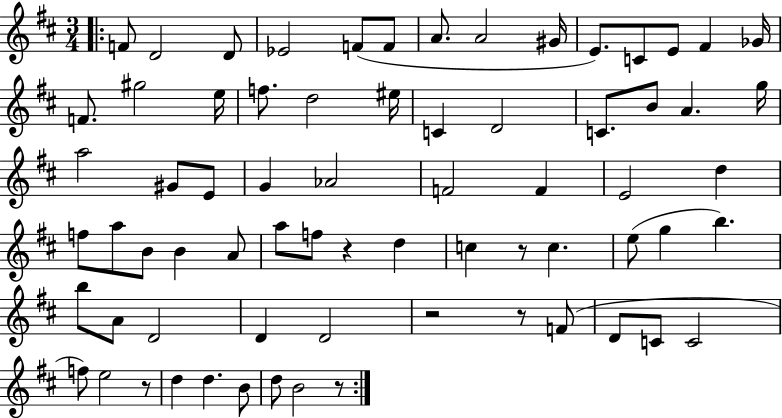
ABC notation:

X:1
T:
M:3/4
L:1/8
K:D
|: =F D4 D | _E4 (=F =F | A3/2 A4 ^G/2 | E3/2) =C E F2 _G/2 |
=F3/2 ^g4 e/2 | =f3/2 d4 ^e/2 | =C2 D4 | =C3/2 B A3 g/2 |
a4 ^G E | G2 _A4 | =F4 =F2 | E4 d2 |
=f a B B2 A | a =f z2 d2 | =c2 z =c3 | (e g2 b3) |
b A D4 | D2 D4 | z4 z (=F | D =C =C4 |
=f) e4 z | d2 d3 B | d B4 z :|